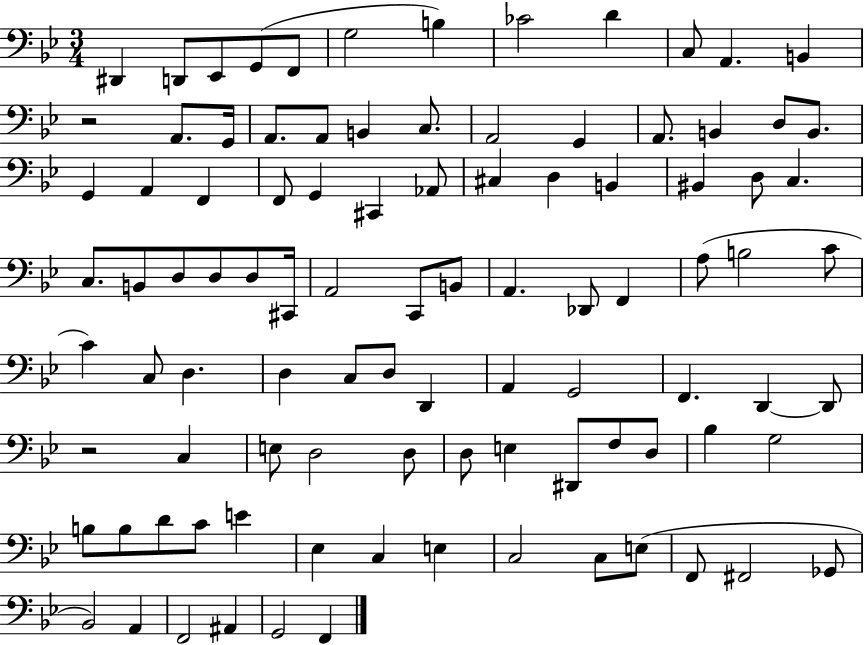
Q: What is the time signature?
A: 3/4